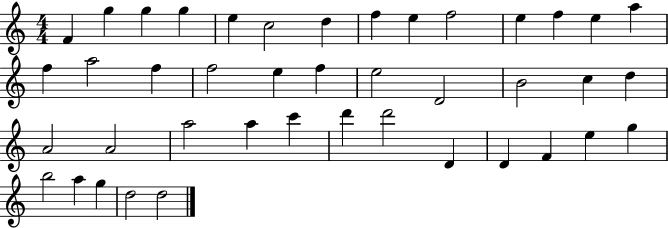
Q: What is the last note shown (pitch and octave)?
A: D5